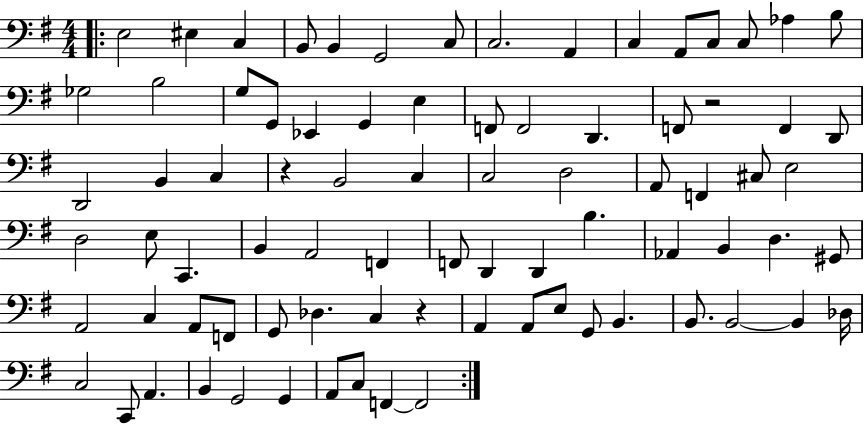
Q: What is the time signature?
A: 4/4